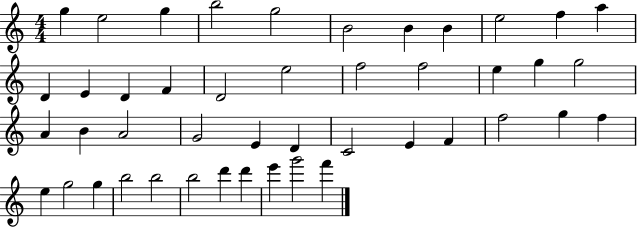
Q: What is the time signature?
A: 4/4